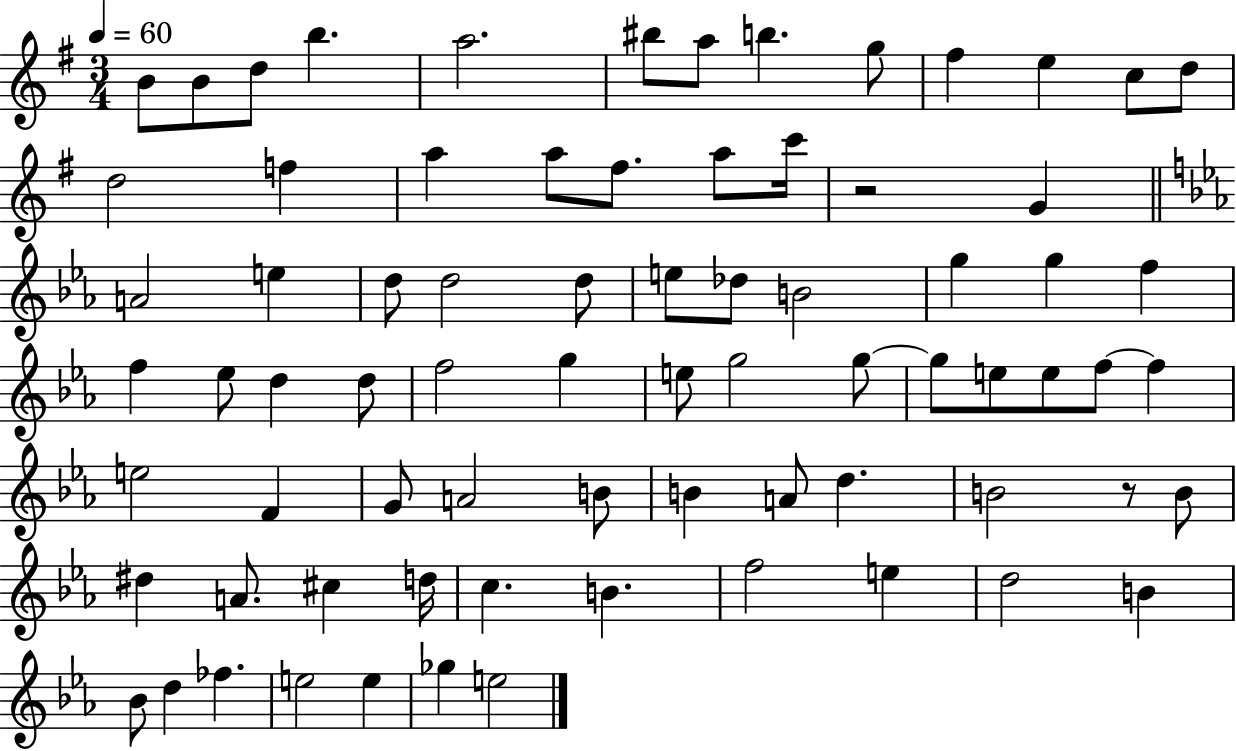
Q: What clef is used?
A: treble